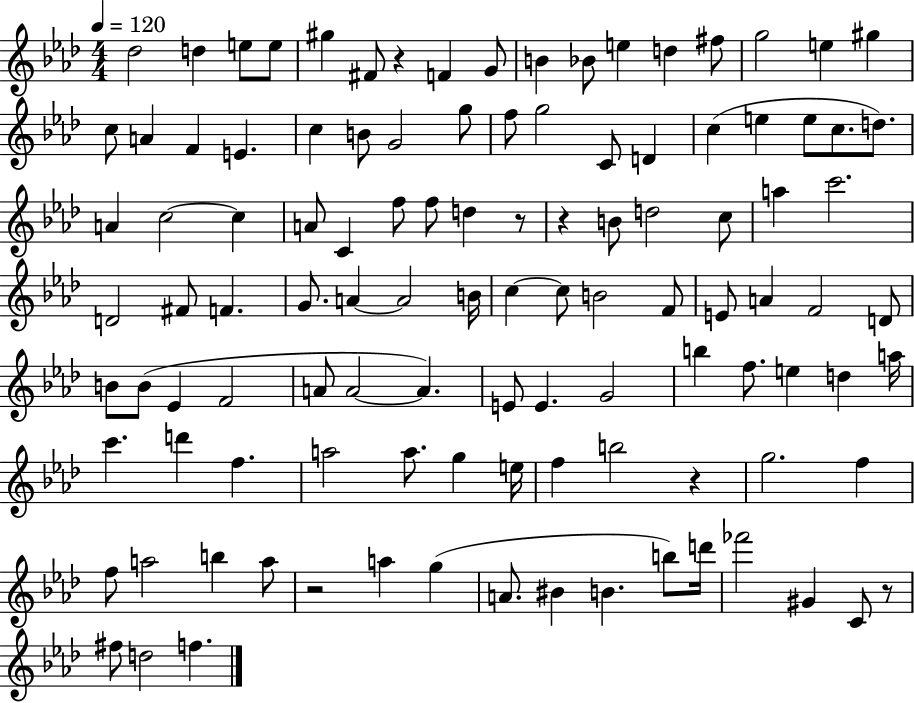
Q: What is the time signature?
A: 4/4